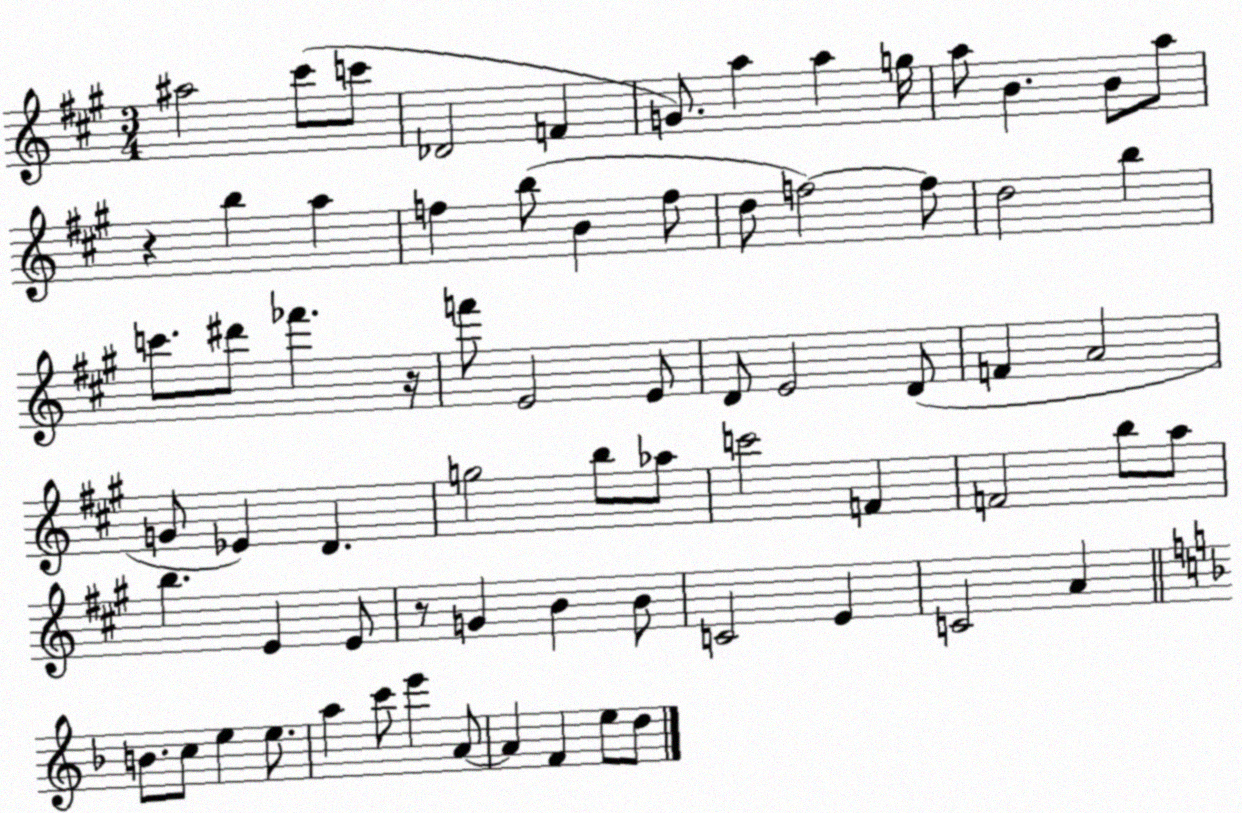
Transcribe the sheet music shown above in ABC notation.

X:1
T:
M:3/4
L:1/8
K:A
^a4 (c' =c' | _D4 =F2 | =G3/2) a2 a2 =g/2 | a B3 B a |
z2 b2 a2 | =f2 (b B2 =f | d =f4-) =f | d4 b2 |
=c'3/2 ^d' _f'3 z/2 | =f' E4 E | D E4 (D | =F2 A4 |
=G _E2) D3 | =g4 b _a | =c'4 =F2 | =F4 b a |
b3 E2 E | z =G2 B2 B | =C4 E2 | =C4 A2 ||
K:F
=B3/2 c e2 e3/2 | a2 c' e'2 A- | A2 F2 e d |]